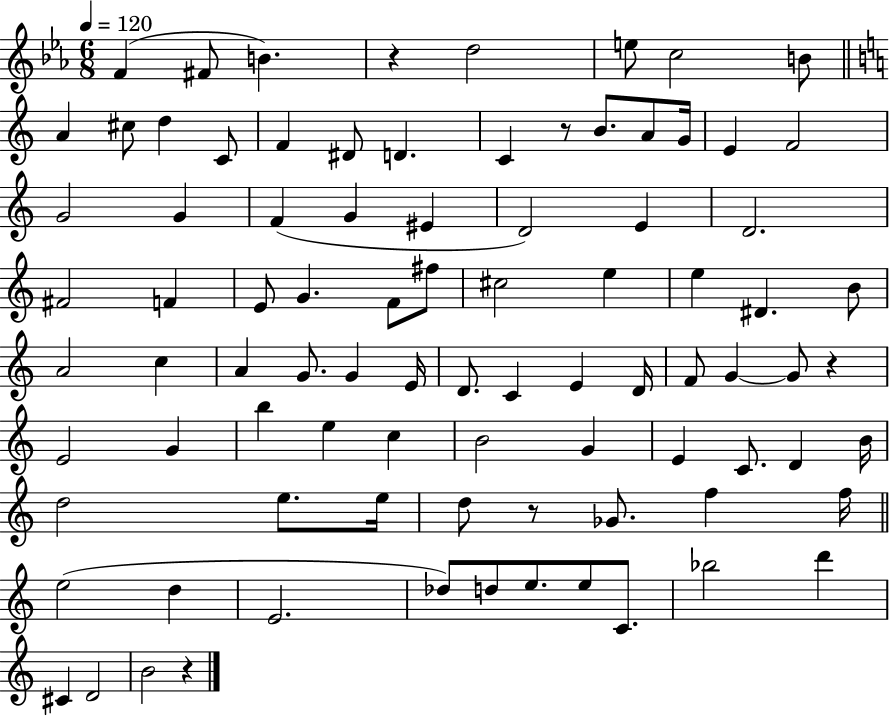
{
  \clef treble
  \numericTimeSignature
  \time 6/8
  \key ees \major
  \tempo 4 = 120
  f'4( fis'8 b'4.) | r4 d''2 | e''8 c''2 b'8 | \bar "||" \break \key c \major a'4 cis''8 d''4 c'8 | f'4 dis'8 d'4. | c'4 r8 b'8. a'8 g'16 | e'4 f'2 | \break g'2 g'4 | f'4( g'4 eis'4 | d'2) e'4 | d'2. | \break fis'2 f'4 | e'8 g'4. f'8 fis''8 | cis''2 e''4 | e''4 dis'4. b'8 | \break a'2 c''4 | a'4 g'8. g'4 e'16 | d'8. c'4 e'4 d'16 | f'8 g'4~ g'8 r4 | \break e'2 g'4 | b''4 e''4 c''4 | b'2 g'4 | e'4 c'8. d'4 b'16 | \break d''2 e''8. e''16 | d''8 r8 ges'8. f''4 f''16 | \bar "||" \break \key a \minor e''2( d''4 | e'2. | des''8) d''8 e''8. e''8 c'8. | bes''2 d'''4 | \break cis'4 d'2 | b'2 r4 | \bar "|."
}